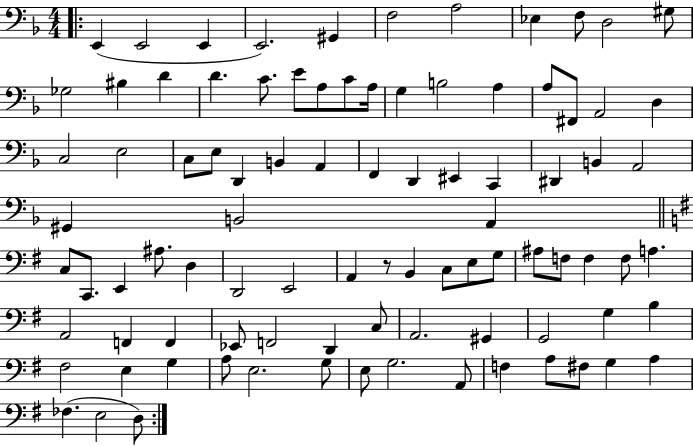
E2/q E2/h E2/q E2/h. G#2/q F3/h A3/h Eb3/q F3/e D3/h G#3/e Gb3/h B#3/q D4/q D4/q. C4/e. E4/e A3/e C4/e A3/s G3/q B3/h A3/q A3/e F#2/e A2/h D3/q C3/h E3/h C3/e E3/e D2/q B2/q A2/q F2/q D2/q E#2/q C2/q D#2/q B2/q A2/h G#2/q B2/h A2/q C3/e C2/e. E2/q A#3/e. D3/q D2/h E2/h A2/q R/e B2/q C3/e E3/e G3/e A#3/e F3/e F3/q F3/e A3/q. A2/h F2/q F2/q Eb2/e F2/h D2/q C3/e A2/h. G#2/q G2/h G3/q B3/q F#3/h E3/q G3/q A3/e E3/h. G3/e E3/e G3/h. A2/e F3/q A3/e F#3/e G3/q A3/q Fb3/q. E3/h D3/e